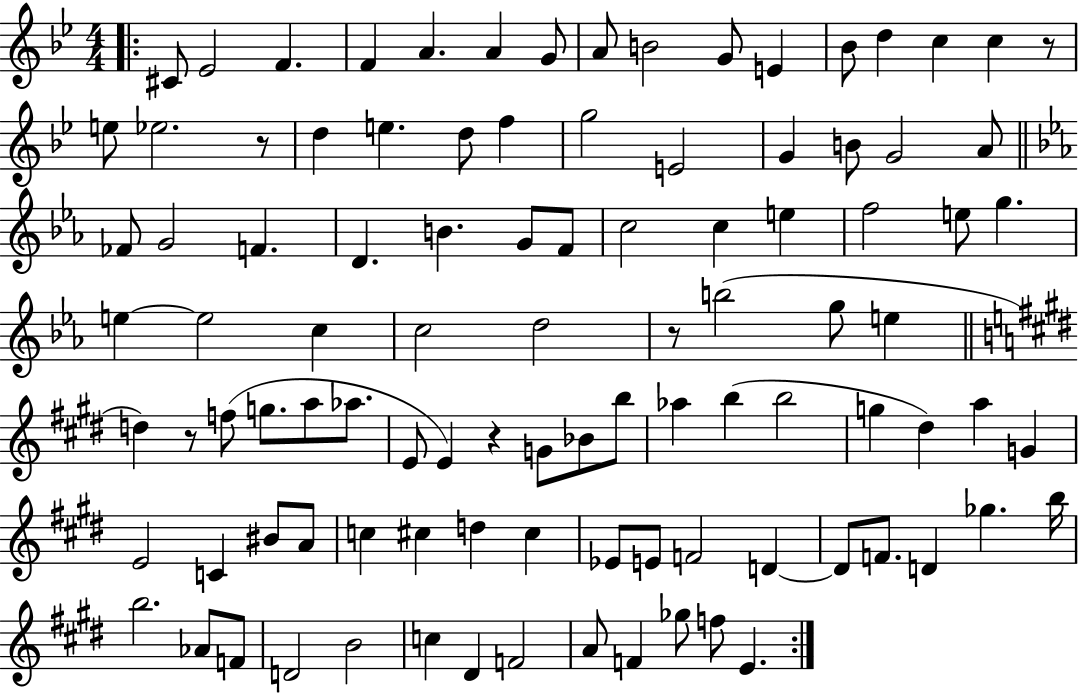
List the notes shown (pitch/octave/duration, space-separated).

C#4/e Eb4/h F4/q. F4/q A4/q. A4/q G4/e A4/e B4/h G4/e E4/q Bb4/e D5/q C5/q C5/q R/e E5/e Eb5/h. R/e D5/q E5/q. D5/e F5/q G5/h E4/h G4/q B4/e G4/h A4/e Fb4/e G4/h F4/q. D4/q. B4/q. G4/e F4/e C5/h C5/q E5/q F5/h E5/e G5/q. E5/q E5/h C5/q C5/h D5/h R/e B5/h G5/e E5/q D5/q R/e F5/e G5/e. A5/e Ab5/e. E4/e E4/q R/q G4/e Bb4/e B5/e Ab5/q B5/q B5/h G5/q D#5/q A5/q G4/q E4/h C4/q B#4/e A4/e C5/q C#5/q D5/q C#5/q Eb4/e E4/e F4/h D4/q D4/e F4/e. D4/q Gb5/q. B5/s B5/h. Ab4/e F4/e D4/h B4/h C5/q D#4/q F4/h A4/e F4/q Gb5/e F5/e E4/q.